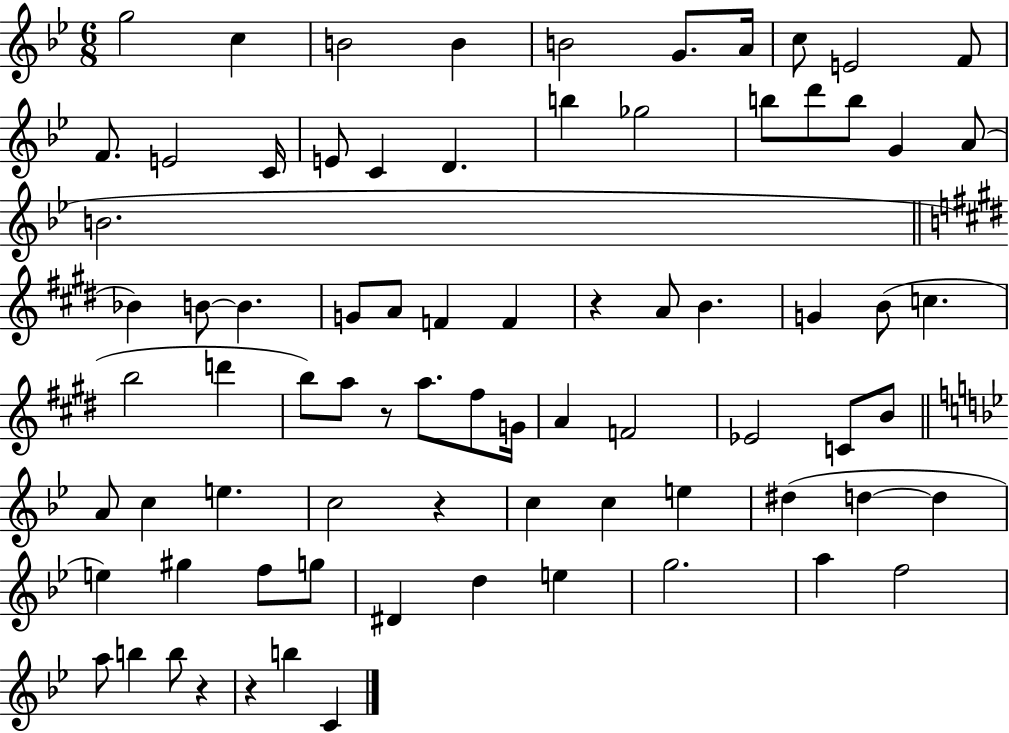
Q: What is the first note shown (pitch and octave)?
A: G5